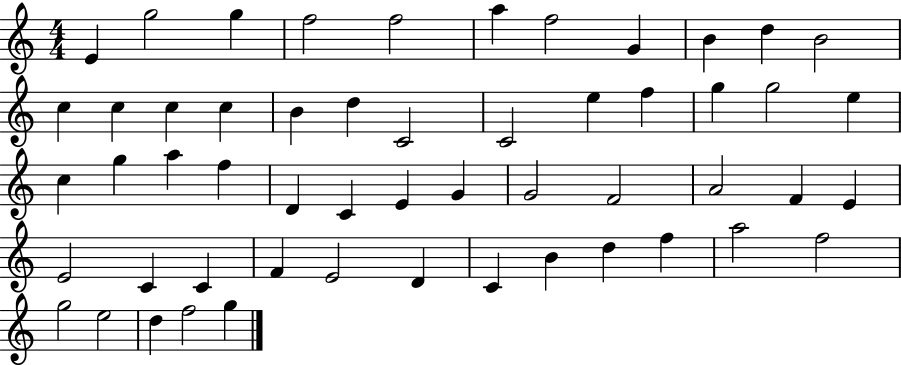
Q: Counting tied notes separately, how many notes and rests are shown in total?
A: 54